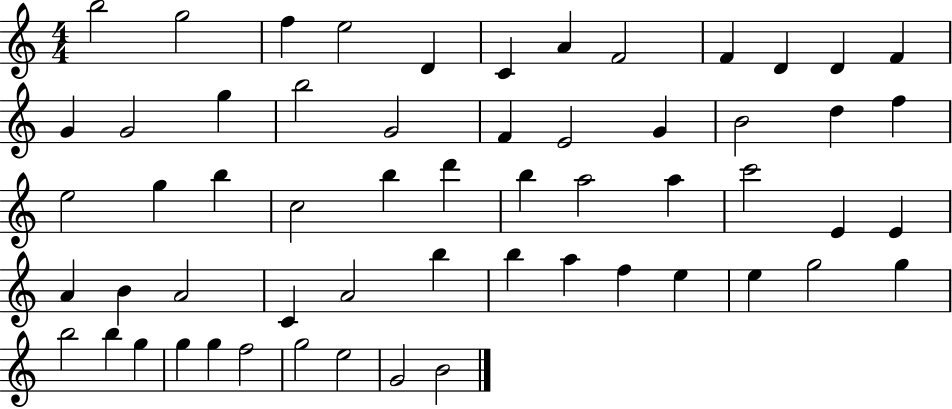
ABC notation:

X:1
T:
M:4/4
L:1/8
K:C
b4 g4 | f2 e4 D2 | C2 A2 F4 | F2 D2 D2 F2 |
G2 G4 g2 | b4 G4 | F2 E4 G2 | B4 d2 f2 |
e4 g2 b2 | c4 b2 d'2 | b2 a4 a2 | c'4 E2 E2 |
A2 B2 A4 | C2 A4 b2 | b2 a2 f2 e2 | e2 g4 g2 |
b4 b2 g2 | g2 g2 f4 | g4 e4 | G4 B4 |]